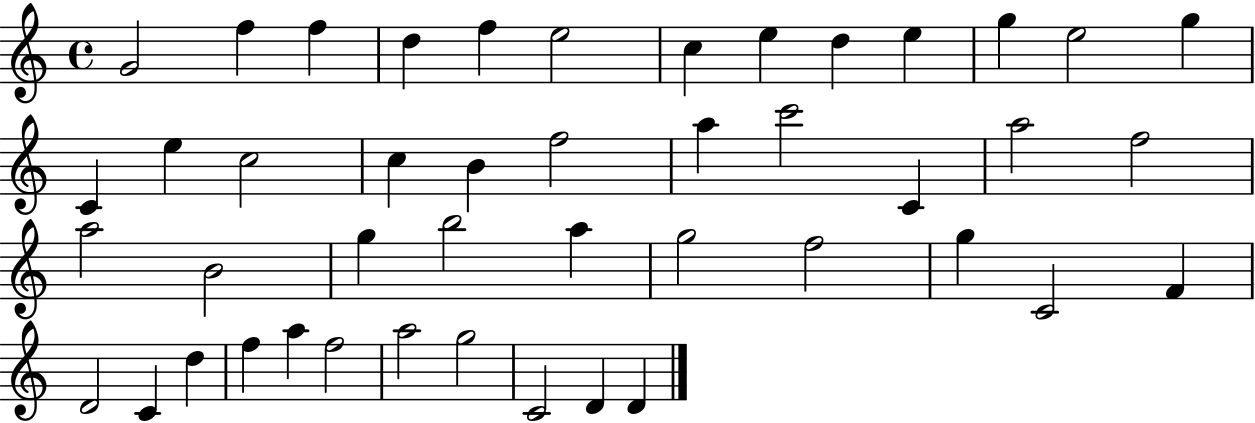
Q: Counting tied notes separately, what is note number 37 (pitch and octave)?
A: D5